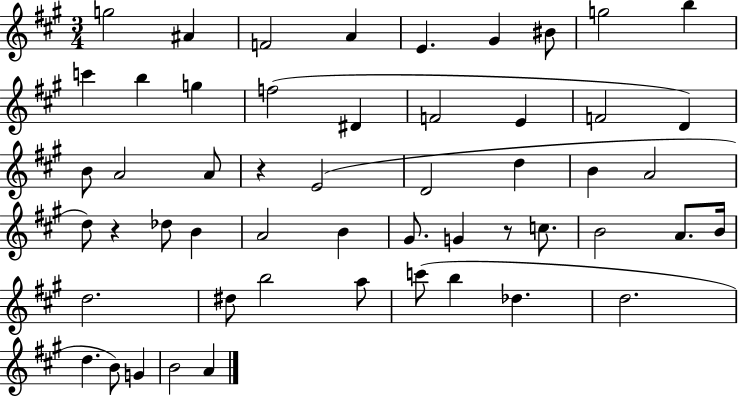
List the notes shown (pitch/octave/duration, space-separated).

G5/h A#4/q F4/h A4/q E4/q. G#4/q B#4/e G5/h B5/q C6/q B5/q G5/q F5/h D#4/q F4/h E4/q F4/h D4/q B4/e A4/h A4/e R/q E4/h D4/h D5/q B4/q A4/h D5/e R/q Db5/e B4/q A4/h B4/q G#4/e. G4/q R/e C5/e. B4/h A4/e. B4/s D5/h. D#5/e B5/h A5/e C6/e B5/q Db5/q. D5/h. D5/q. B4/e G4/q B4/h A4/q